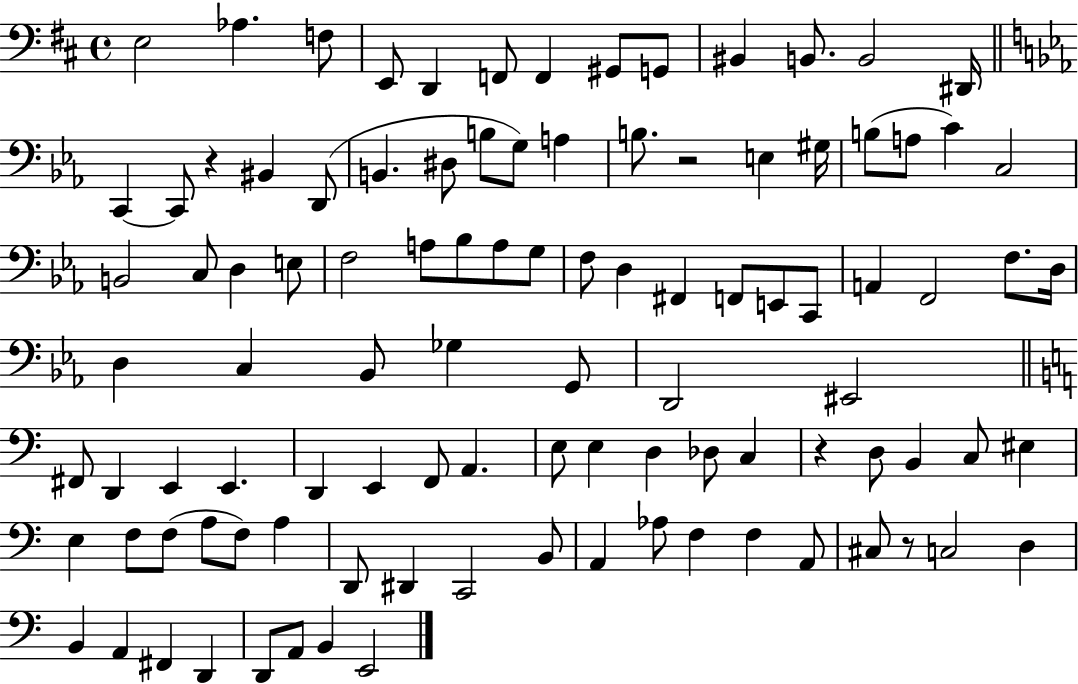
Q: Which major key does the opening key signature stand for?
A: D major